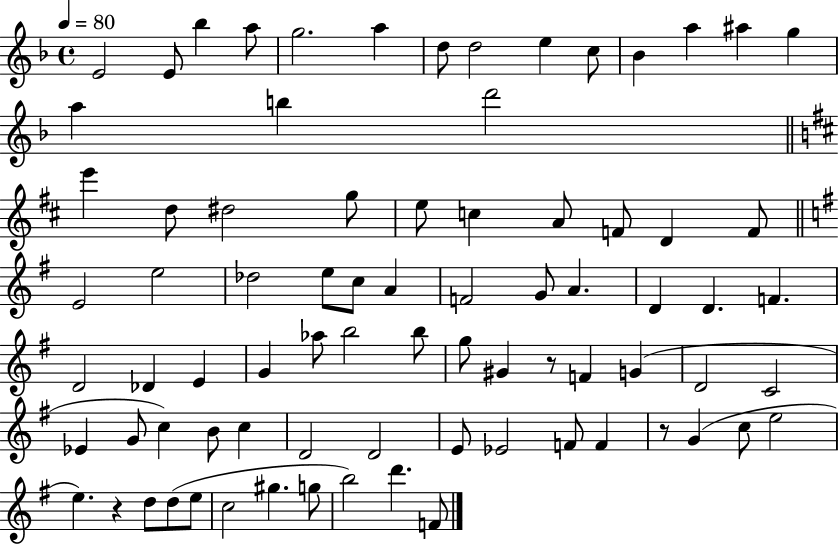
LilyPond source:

{
  \clef treble
  \time 4/4
  \defaultTimeSignature
  \key f \major
  \tempo 4 = 80
  e'2 e'8 bes''4 a''8 | g''2. a''4 | d''8 d''2 e''4 c''8 | bes'4 a''4 ais''4 g''4 | \break a''4 b''4 d'''2 | \bar "||" \break \key d \major e'''4 d''8 dis''2 g''8 | e''8 c''4 a'8 f'8 d'4 f'8 | \bar "||" \break \key g \major e'2 e''2 | des''2 e''8 c''8 a'4 | f'2 g'8 a'4. | d'4 d'4. f'4. | \break d'2 des'4 e'4 | g'4 aes''8 b''2 b''8 | g''8 gis'4 r8 f'4 g'4( | d'2 c'2 | \break ees'4 g'8 c''4) b'8 c''4 | d'2 d'2 | e'8 ees'2 f'8 f'4 | r8 g'4( c''8 e''2 | \break e''4.) r4 d''8 d''8( e''8 | c''2 gis''4. g''8 | b''2) d'''4. f'8 | \bar "|."
}